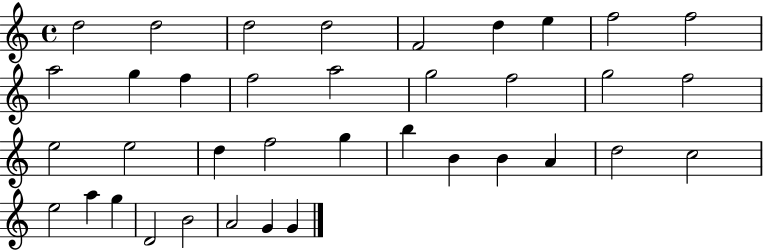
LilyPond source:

{
  \clef treble
  \time 4/4
  \defaultTimeSignature
  \key c \major
  d''2 d''2 | d''2 d''2 | f'2 d''4 e''4 | f''2 f''2 | \break a''2 g''4 f''4 | f''2 a''2 | g''2 f''2 | g''2 f''2 | \break e''2 e''2 | d''4 f''2 g''4 | b''4 b'4 b'4 a'4 | d''2 c''2 | \break e''2 a''4 g''4 | d'2 b'2 | a'2 g'4 g'4 | \bar "|."
}